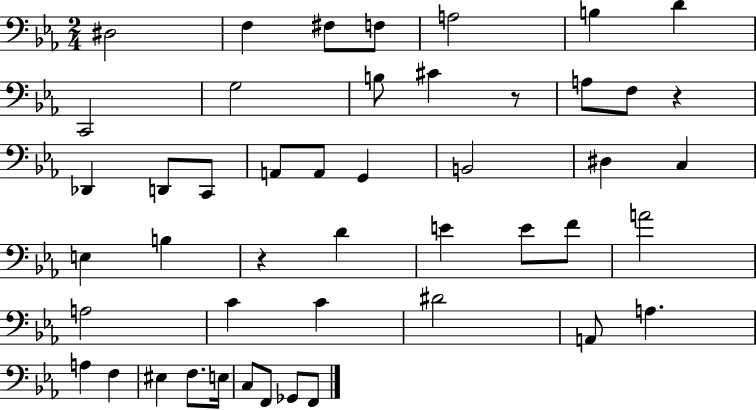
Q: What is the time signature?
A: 2/4